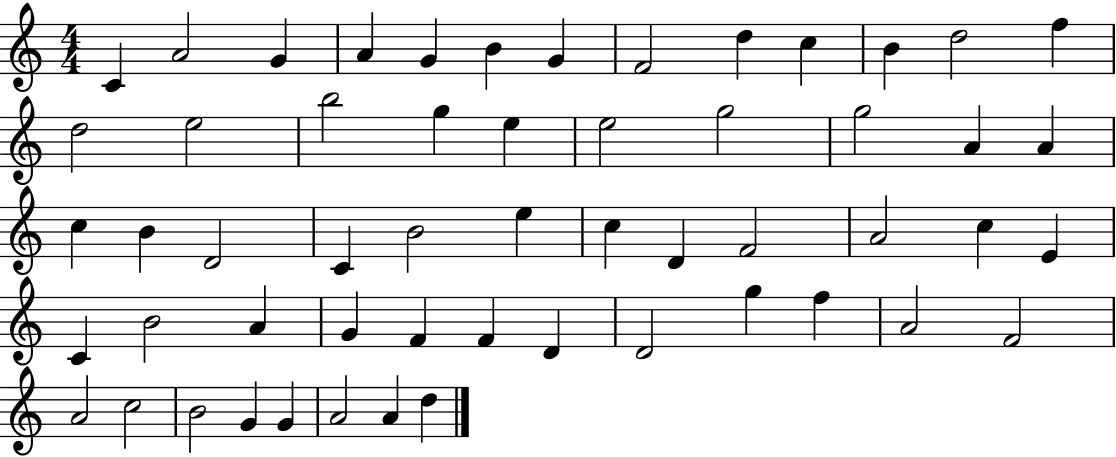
C4/q A4/h G4/q A4/q G4/q B4/q G4/q F4/h D5/q C5/q B4/q D5/h F5/q D5/h E5/h B5/h G5/q E5/q E5/h G5/h G5/h A4/q A4/q C5/q B4/q D4/h C4/q B4/h E5/q C5/q D4/q F4/h A4/h C5/q E4/q C4/q B4/h A4/q G4/q F4/q F4/q D4/q D4/h G5/q F5/q A4/h F4/h A4/h C5/h B4/h G4/q G4/q A4/h A4/q D5/q